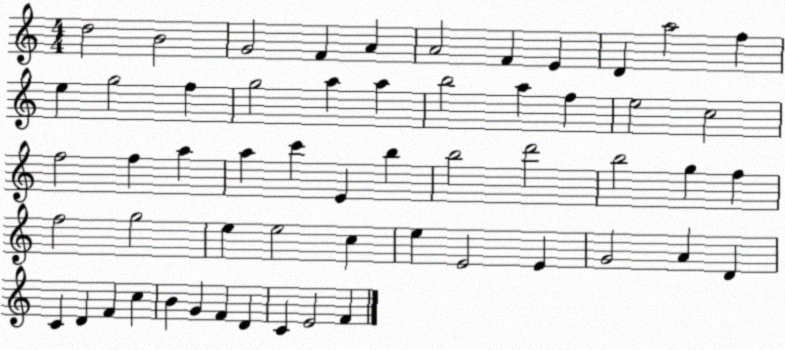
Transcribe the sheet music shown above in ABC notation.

X:1
T:
M:4/4
L:1/8
K:C
d4 B4 | G4 F2 A2 | A4 F2 E2 | D2 a4 f2 |
e2 g4 f2 | g4 a2 a2 | b4 a2 f2 | e4 c4 |
f4 f2 a2 | a2 c'2 E2 b2 | b4 d'4 | b4 g2 f2 |
f4 g4 | e2 e4 c2 | e2 E4 E2 | G4 A2 D2 |
C2 D2 F2 c2 | B2 G2 F2 D2 | C2 E4 F2 |]